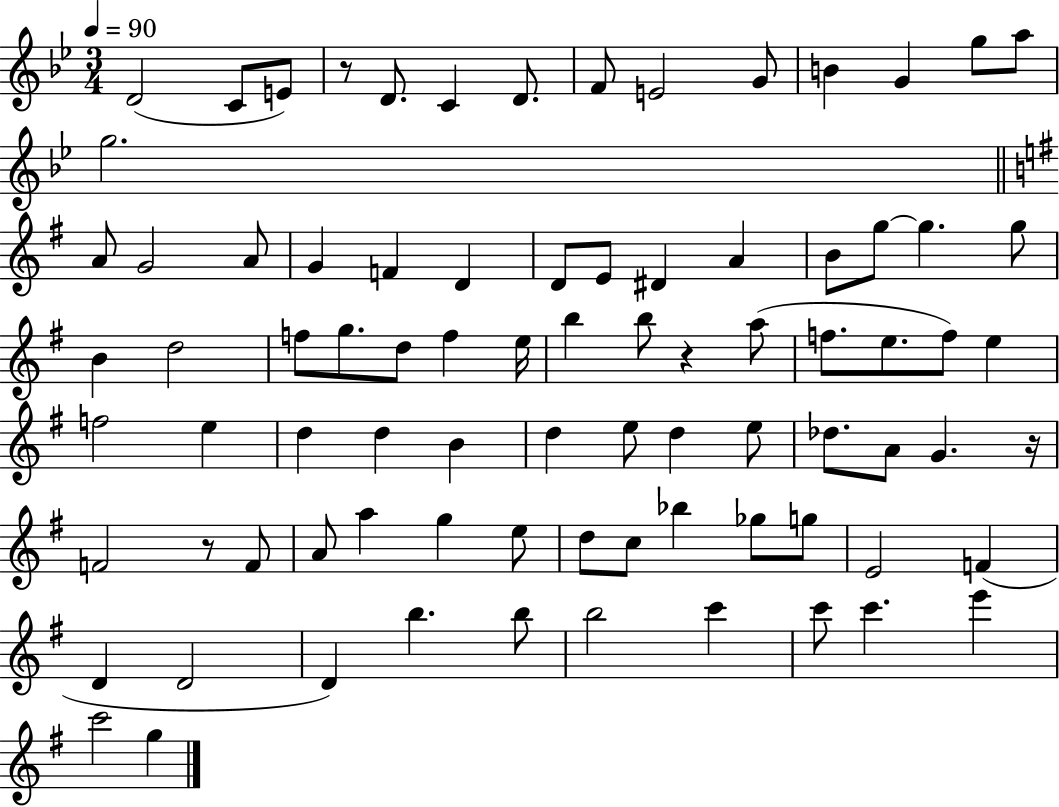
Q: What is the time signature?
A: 3/4